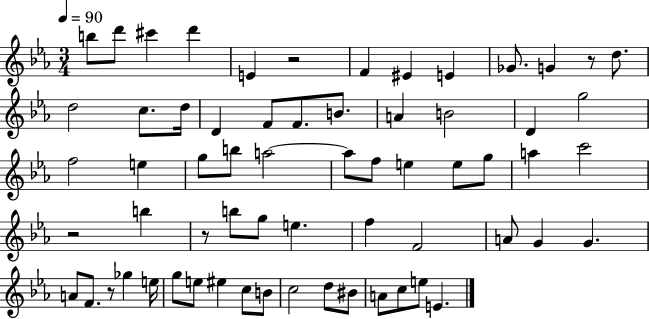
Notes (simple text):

B5/e D6/e C#6/q D6/q E4/q R/h F4/q E#4/q E4/q Gb4/e. G4/q R/e D5/e. D5/h C5/e. D5/s D4/q F4/e F4/e. B4/e. A4/q B4/h D4/q G5/h F5/h E5/q G5/e B5/e A5/h A5/e F5/e E5/q E5/e G5/e A5/q C6/h R/h B5/q R/e B5/e G5/e E5/q. F5/q F4/h A4/e G4/q G4/q. A4/e F4/e. R/e Gb5/q E5/s G5/e E5/e E#5/q C5/e B4/e C5/h D5/e B#4/e A4/e C5/e E5/e E4/q.